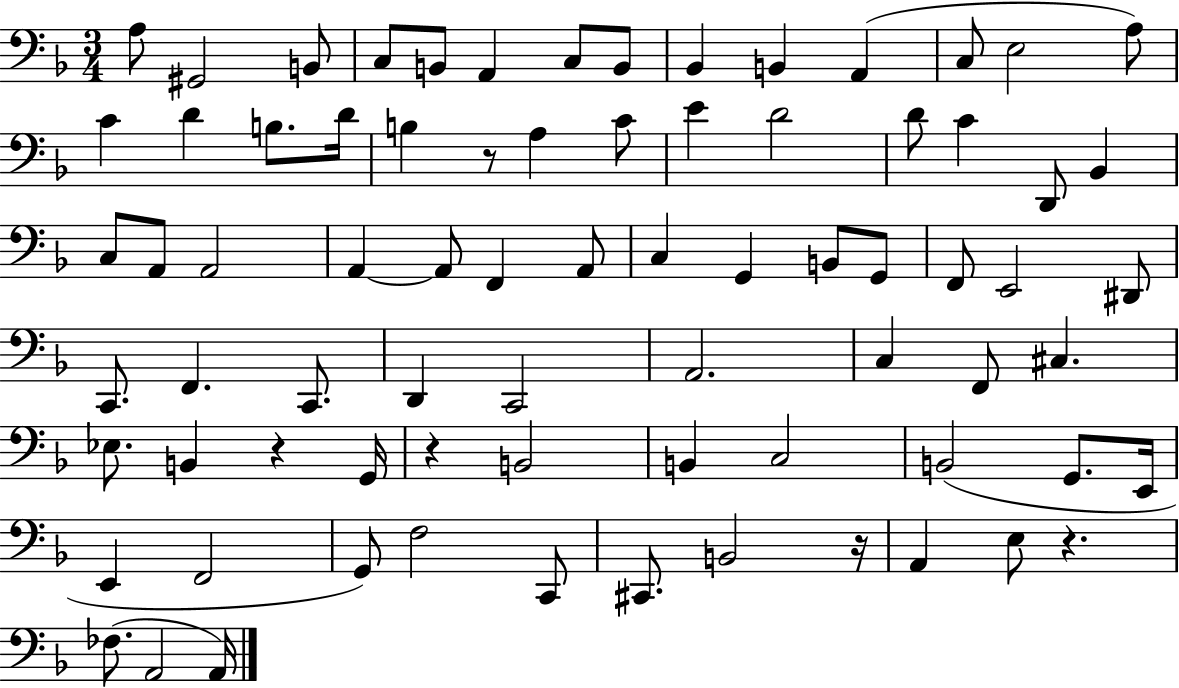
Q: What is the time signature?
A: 3/4